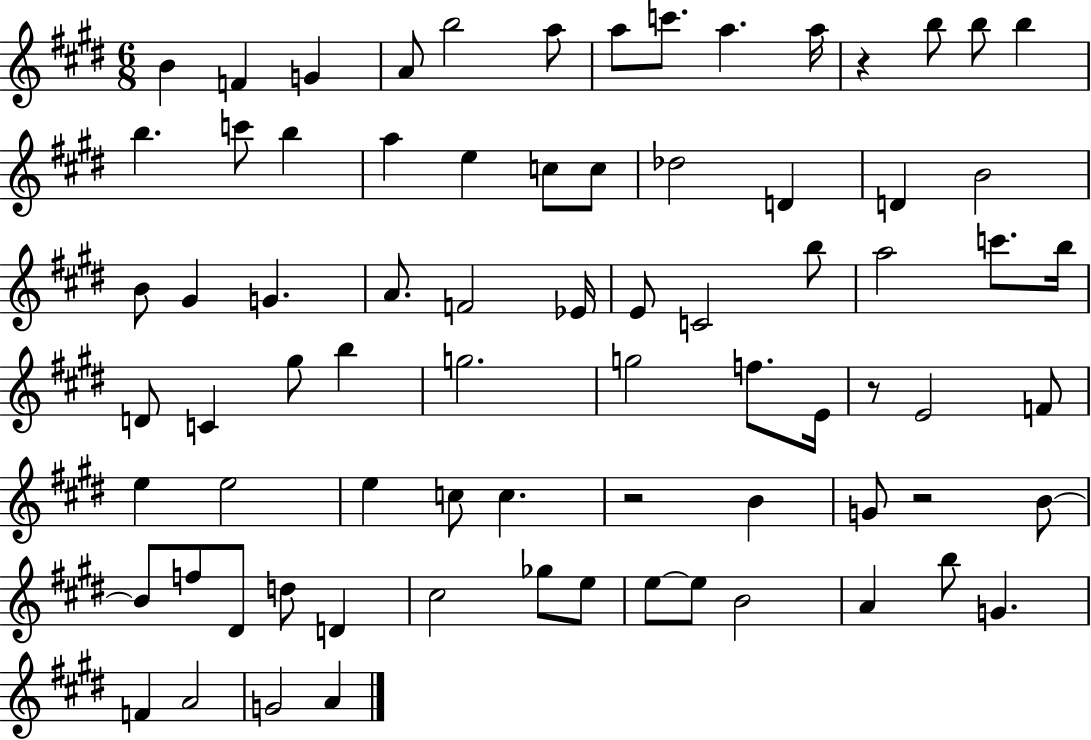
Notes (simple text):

B4/q F4/q G4/q A4/e B5/h A5/e A5/e C6/e. A5/q. A5/s R/q B5/e B5/e B5/q B5/q. C6/e B5/q A5/q E5/q C5/e C5/e Db5/h D4/q D4/q B4/h B4/e G#4/q G4/q. A4/e. F4/h Eb4/s E4/e C4/h B5/e A5/h C6/e. B5/s D4/e C4/q G#5/e B5/q G5/h. G5/h F5/e. E4/s R/e E4/h F4/e E5/q E5/h E5/q C5/e C5/q. R/h B4/q G4/e R/h B4/e B4/e F5/e D#4/e D5/e D4/q C#5/h Gb5/e E5/e E5/e E5/e B4/h A4/q B5/e G4/q. F4/q A4/h G4/h A4/q